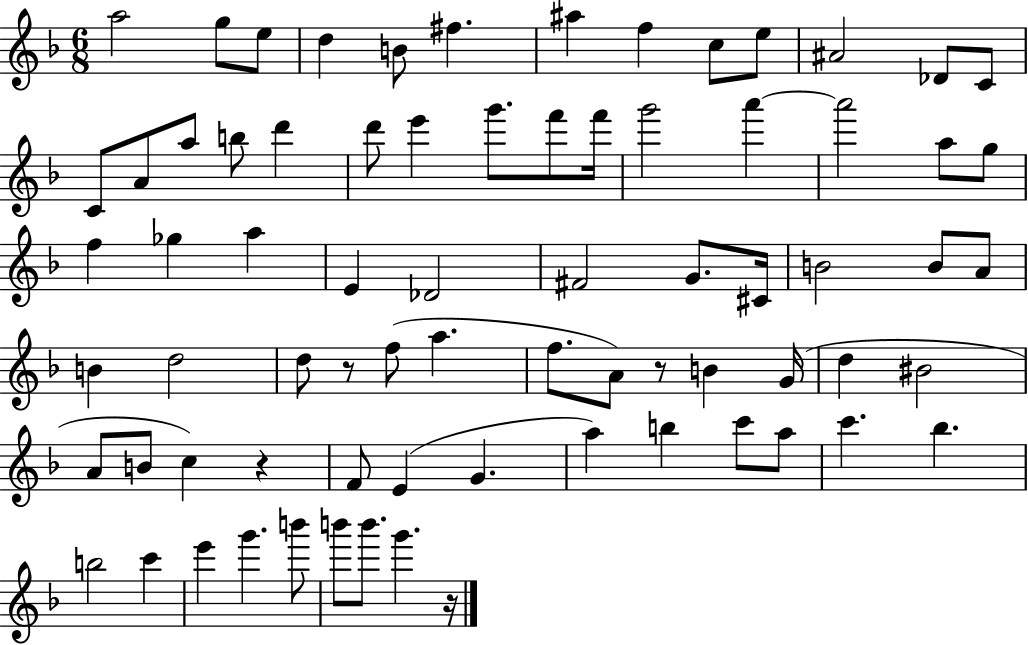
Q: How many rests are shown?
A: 4